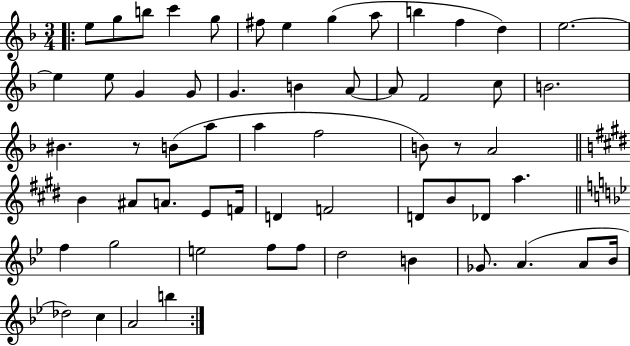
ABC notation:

X:1
T:
M:3/4
L:1/8
K:F
|: e g =b c'2 g | ^f e2 (g2 a | =b2 f2 d2) | e6- |
e2 e G2 G | G3 =B2 A- | A F4 c | =B6 |
^B3 z (=B a | a2 f4 | =B) z A4 ||
K:E
B2 ^A =A3/2 E =F/2 | =D2 =F4 | =D B _D a3 ||
K:Bb
f2 g4 | =e4 f f | d4 =B2 | _G3/2 (A3 A B/2 |
_d4) c2 | A4 =b2 :|